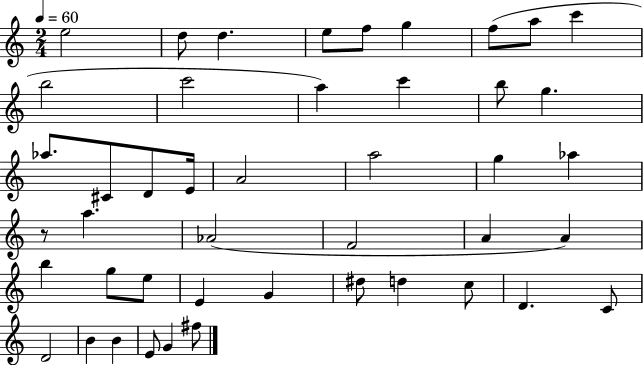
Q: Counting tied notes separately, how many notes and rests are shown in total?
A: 45